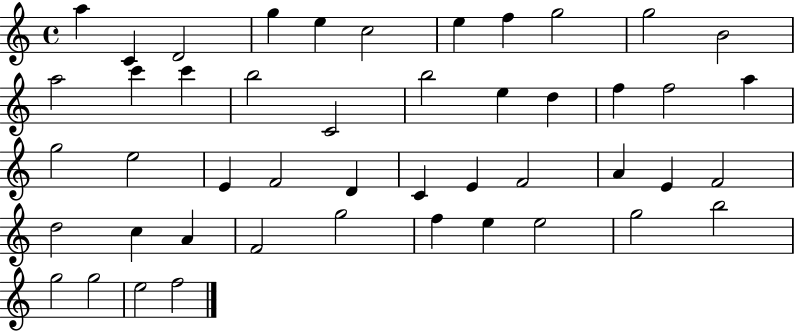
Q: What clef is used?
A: treble